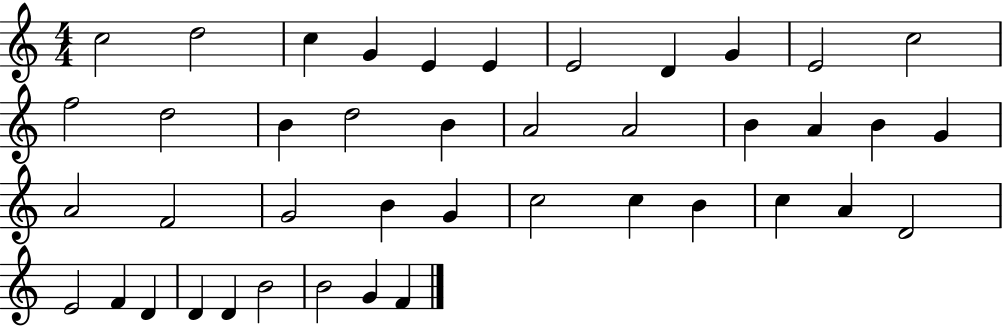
X:1
T:
M:4/4
L:1/8
K:C
c4 d4 | c2 G2 E2 E2 | E4 D2 G2 | E4 c4 |
f4 d4 | B2 d4 B2 | A4 A4 | B2 A2 B2 G2 |
A4 F4 | G4 B2 G2 | c4 c2 B2 | c2 A2 D4 |
E4 F2 D2 | D2 D2 B4 | B4 G2 F2 |]